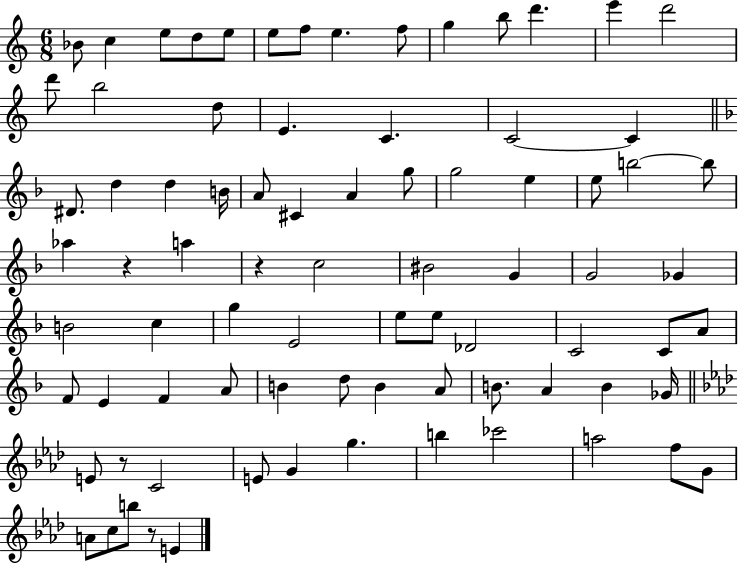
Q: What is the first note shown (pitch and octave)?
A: Bb4